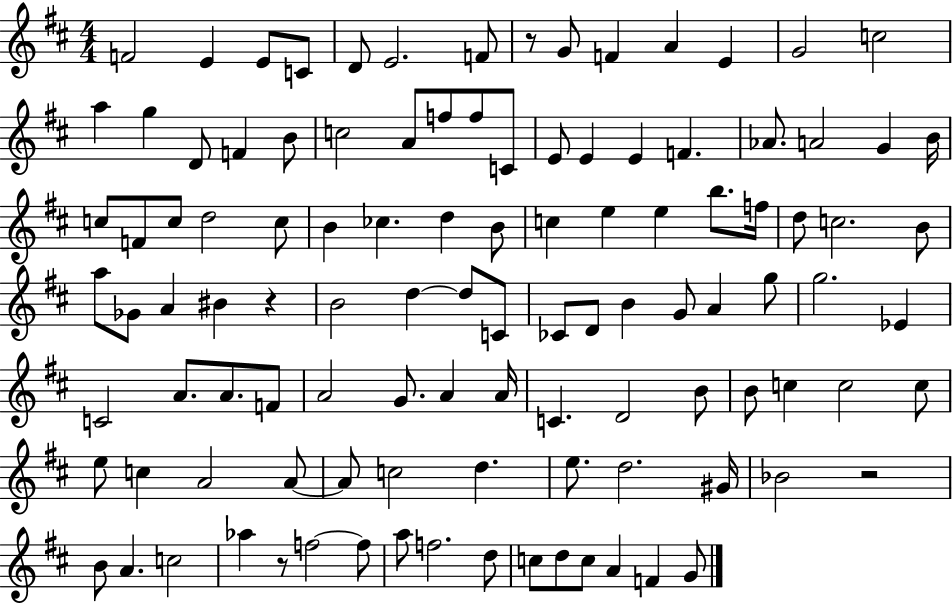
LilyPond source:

{
  \clef treble
  \numericTimeSignature
  \time 4/4
  \key d \major
  f'2 e'4 e'8 c'8 | d'8 e'2. f'8 | r8 g'8 f'4 a'4 e'4 | g'2 c''2 | \break a''4 g''4 d'8 f'4 b'8 | c''2 a'8 f''8 f''8 c'8 | e'8 e'4 e'4 f'4. | aes'8. a'2 g'4 b'16 | \break c''8 f'8 c''8 d''2 c''8 | b'4 ces''4. d''4 b'8 | c''4 e''4 e''4 b''8. f''16 | d''8 c''2. b'8 | \break a''8 ges'8 a'4 bis'4 r4 | b'2 d''4~ d''8 c'8 | ces'8 d'8 b'4 g'8 a'4 g''8 | g''2. ees'4 | \break c'2 a'8. a'8. f'8 | a'2 g'8. a'4 a'16 | c'4. d'2 b'8 | b'8 c''4 c''2 c''8 | \break e''8 c''4 a'2 a'8~ | a'8 c''2 d''4. | e''8. d''2. gis'16 | bes'2 r2 | \break b'8 a'4. c''2 | aes''4 r8 f''2~ f''8 | a''8 f''2. d''8 | c''8 d''8 c''8 a'4 f'4 g'8 | \break \bar "|."
}